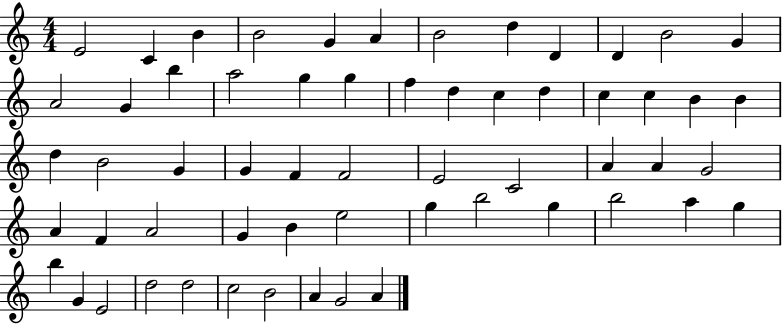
E4/h C4/q B4/q B4/h G4/q A4/q B4/h D5/q D4/q D4/q B4/h G4/q A4/h G4/q B5/q A5/h G5/q G5/q F5/q D5/q C5/q D5/q C5/q C5/q B4/q B4/q D5/q B4/h G4/q G4/q F4/q F4/h E4/h C4/h A4/q A4/q G4/h A4/q F4/q A4/h G4/q B4/q E5/h G5/q B5/h G5/q B5/h A5/q G5/q B5/q G4/q E4/h D5/h D5/h C5/h B4/h A4/q G4/h A4/q